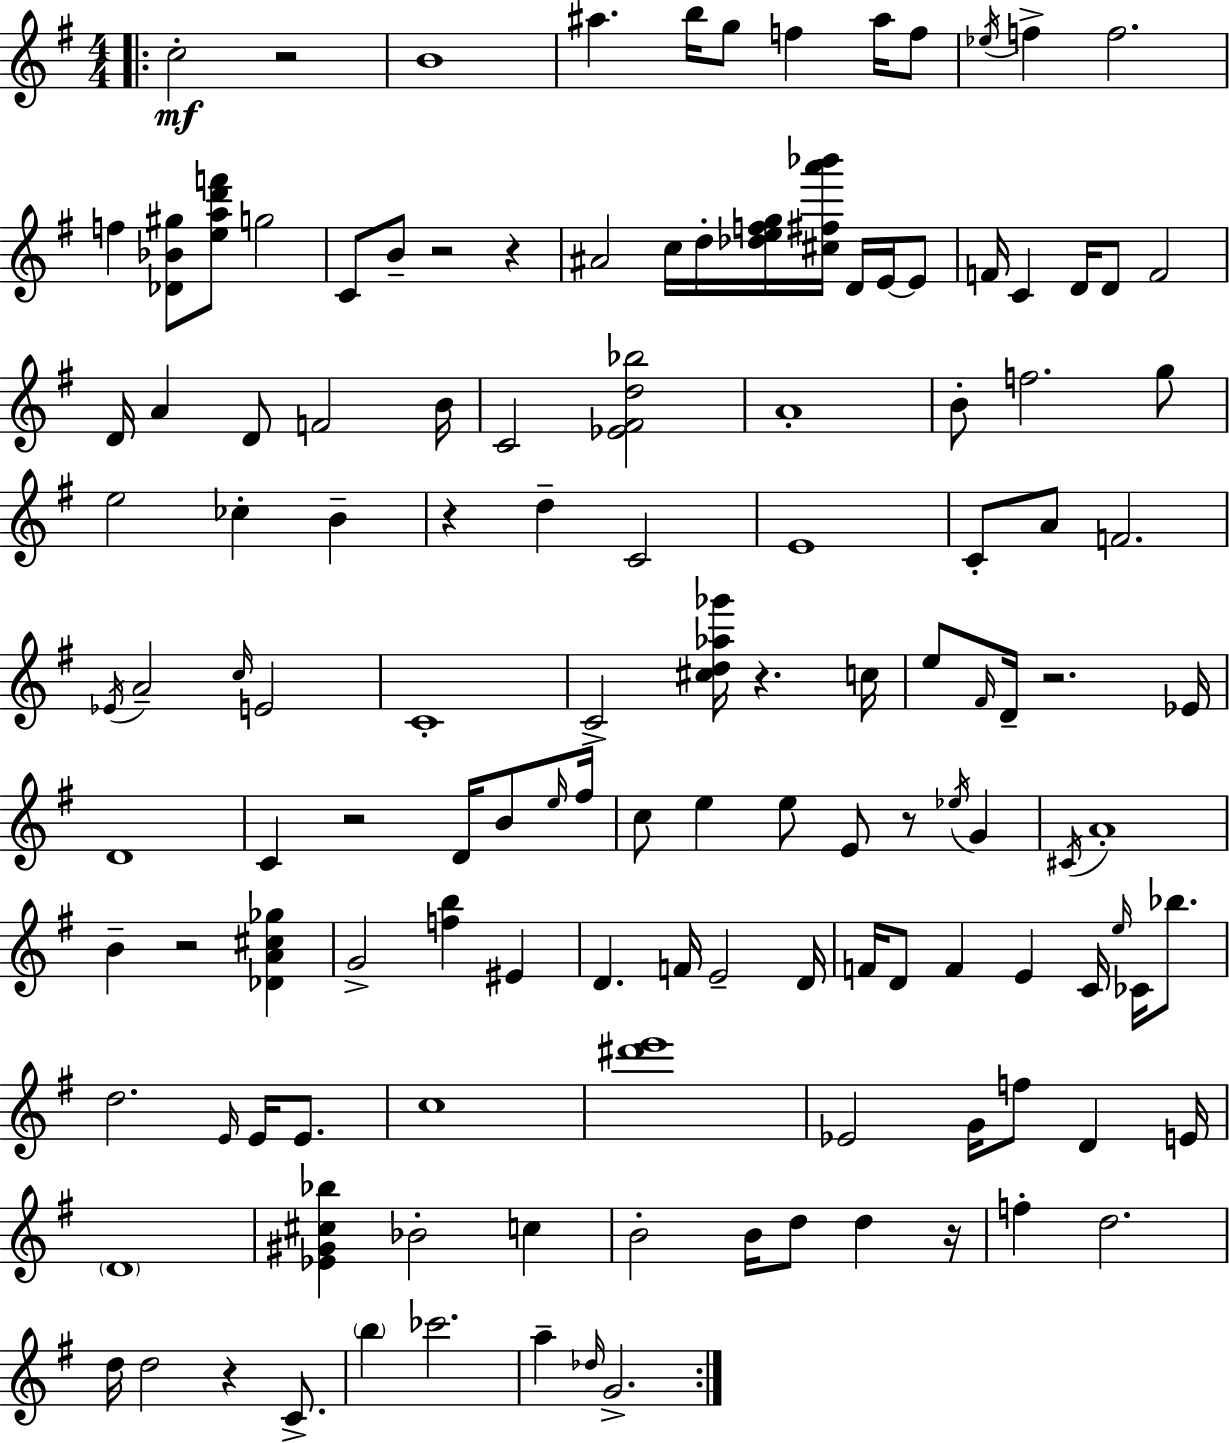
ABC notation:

X:1
T:
M:4/4
L:1/8
K:G
|: !mf!.c4 z4 | B8 | ^a3 b/2 g =f2 ^a/2 =f | {/_e/2} !accent!=f2 =f6 |
=f2 [_D_B^g] [ea=d'=f'] =g4 | C !tenuto!B z4 z2 | ^A4 c/2 .d/2 [_de=fg]/2 [^c^f=a'_b']/2 =D/2 E/2- E | =F/2 C2 D/2 D =F4 |
D/2 A2 D =F4 B/2 | C4 [_EFd_b]4 | .A8 | .B =f6 g |
e4 ._c2 !tenuto!B2 | z2 !tenuto!d2 C4 | E8 | .C A =F6 |
{/_E/2} !tenuto!A4 {c/2} =E4 | .C8 | !accent!C4 [^cd_a_g']/2 z3 =c/2 | e {F/2} !tenuto!D/2 z6 _E/2 |
D8 | C2 z4 D/2 B {e/2} f/2 | c e2 e E z {/_e/2} G2 | {/^C/2} .A8 |
!tenuto!B2 z4 [_DA^c_g]2 | !accent!G4 [=fb]2 ^E2 | D3 =F/2 !tenuto!E4 D/2 | =F/2 D =F2 E2 C/2 {e/2} _C/2 _b3/2 |
d6 {E/2} E/2 E3/2 | c8 | [^d'e']8 | _E4 G/2 =f D2 =E/2 |
D8 | [_E^G^c_b]2 ._B4 =c2 | .B4 B/2 d d2 z/2 | .=f2 d6 |
d/2 d4 z2 !accent!C3/2 | b2 _c'6 | !tenuto!a2 {_d/2} !accent!G6 :|